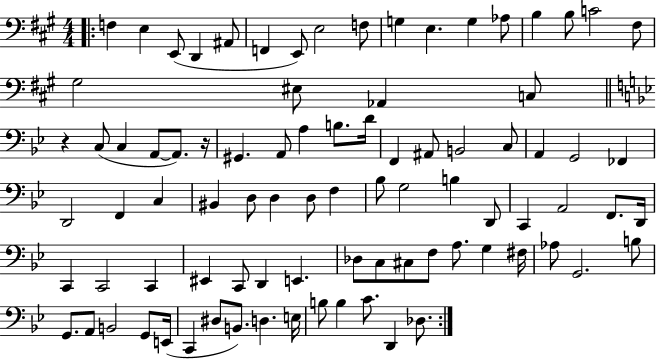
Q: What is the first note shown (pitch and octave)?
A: F3